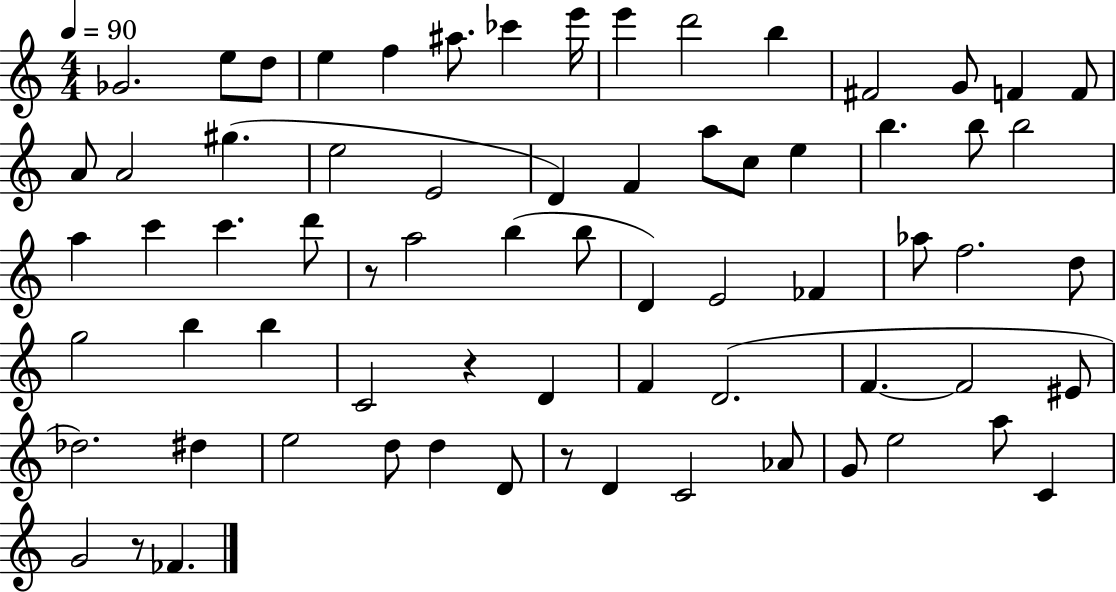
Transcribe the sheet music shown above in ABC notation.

X:1
T:
M:4/4
L:1/8
Q:1/4=90
K:C
_G6 e d | e2 f2 ^a3/2 _c'2 e'/2 | e'2 d'4 b2 | ^F4 G =F2 =F |
A A4 (^g3 | e4 E4 | D2) F2 a c e2 | b3 b b4 |
a2 c'2 c'3 d' | z a4 (b2 b | D2) E4 _F2 | _a f6 d |
g4 b2 b2 | C4 z2 D2 | F2 (D6 | F3- F4 ^E |
_d6) ^d2 | e4 d d2 D | z D2 C4 _A | G e4 a C2 |
G4 z _F3 |]